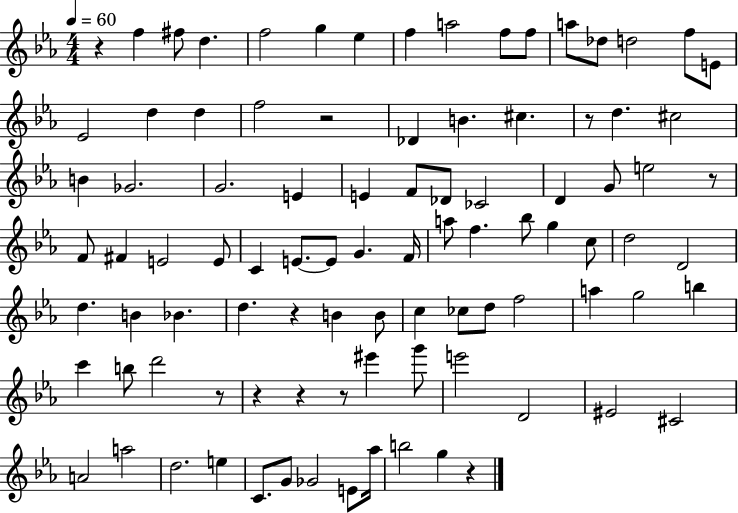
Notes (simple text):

R/q F5/q F#5/e D5/q. F5/h G5/q Eb5/q F5/q A5/h F5/e F5/e A5/e Db5/e D5/h F5/e E4/e Eb4/h D5/q D5/q F5/h R/h Db4/q B4/q. C#5/q. R/e D5/q. C#5/h B4/q Gb4/h. G4/h. E4/q E4/q F4/e Db4/e Cb4/h D4/q G4/e E5/h R/e F4/e F#4/q E4/h E4/e C4/q E4/e. E4/e G4/q. F4/s A5/e F5/q. Bb5/e G5/q C5/e D5/h D4/h D5/q. B4/q Bb4/q. D5/q. R/q B4/q B4/e C5/q Cb5/e D5/e F5/h A5/q G5/h B5/q C6/q B5/e D6/h R/e R/q R/q R/e E#6/q G6/e E6/h D4/h E#4/h C#4/h A4/h A5/h D5/h. E5/q C4/e. G4/e Gb4/h E4/e Ab5/s B5/h G5/q R/q